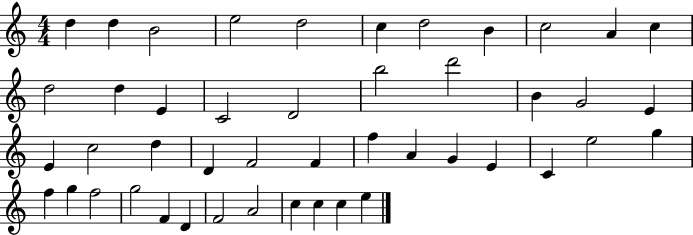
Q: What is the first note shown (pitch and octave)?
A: D5